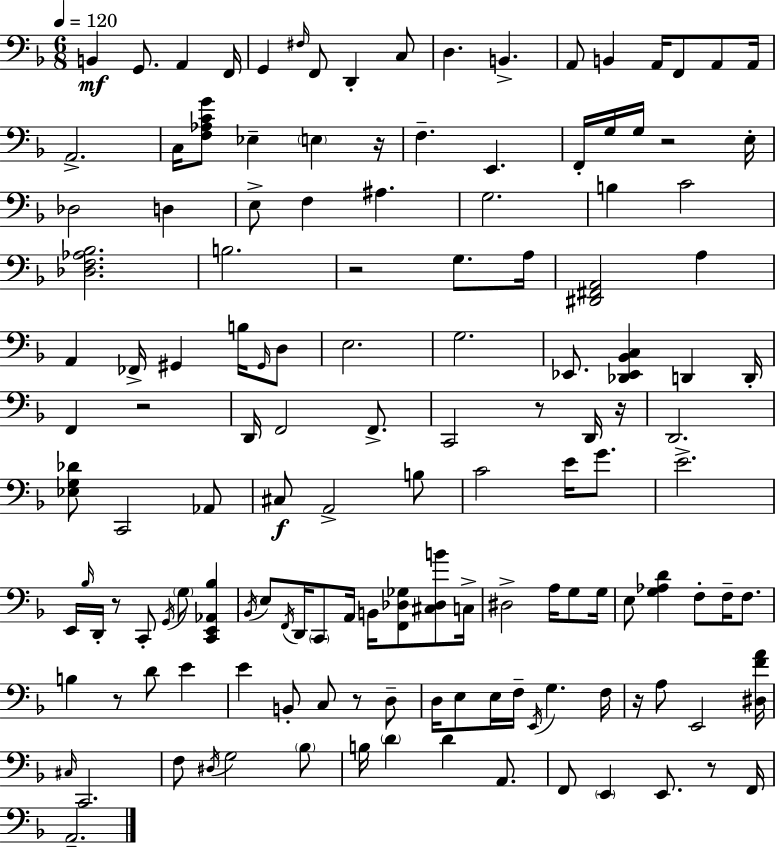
X:1
T:
M:6/8
L:1/8
Q:1/4=120
K:F clef=bass
!mf!=B,,2 G,,3/2 A,,2 F,,/2 | G,,2 {^F,/2} =F,, .D,,2 C, | D,3 !accent!=B,,3 | A,, =B,,2 A,,/2 F,, A,, A,,/2 |
!accent!A,,6 | C,/2 [F,_A,CG] !tenuto!_E,2 =E,2 z/2 | !tenuto!F,3 E,,3 | .F,,/2 G,/2 G,/2 z4 .E,/2 |
_D,4 =D,2 | !accent!E, F,2 ^A,3 | G,6 | =B,2 C4 |
[_D,F,_A,B,]6 | =B,6 | z4 G,3/2 A,/2 | [^D,,^F,,A,,]4 A,2 |
A,,2 !accent!_F,,/2 ^G,,2 =B,/2 {^G,,/2} D, | E,6 | G,6 | _E,,3/2 [_D,,_E,,B,,C,]2 =D,,2 .=D,,/2 |
F,,2 z4 | D,,/2 F,,4 !accent!F,,3/2 | C,,4 z D,,/2 z/2 | D,,6 |
[_E,G,_D] C,,4 _A,, | !f!^C, !accent!A,,4 =B, | C4 E/2 G3/2 | !accent!E6 |
E,,/2 {B,/2} .D,,/2 z .C,, {/G,,/2} G, [C,,E,,_A,,B,]2 | {/B,,/2} E, {/F,,/2} D,,/2 C,, A,,/2 =B,,/2 [F,,_D,_G,] [^C,_D,=B] !accent!=C,/2 | !accent!^D,4 A,/2 G, G,/2 | E, [G,_A,D]2 .F, !tenuto!F,/2 F,3/2 |
=B,2 z D E2 | E2 .=B,, C, z !tenuto!D, | D,/2 E, E,/2 !tenuto!F,/2 {/E,,/2} G,3 F,/2 | z/2 A, E,,4 [^D,FA]/2 |
{^C,/2} =C,,6 | F, {/^D,/2} G,4 B, | =B,/2 D2 D2 A,,3/2 | F,, E,,2 E,,3/2 z F,,/2 |
!tenuto!A,,6 |]